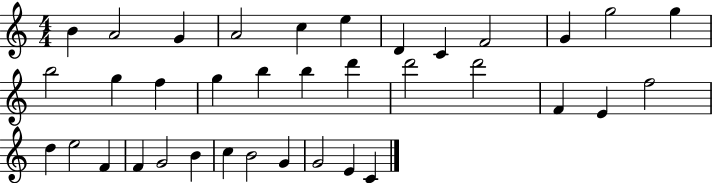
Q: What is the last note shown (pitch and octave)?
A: C4